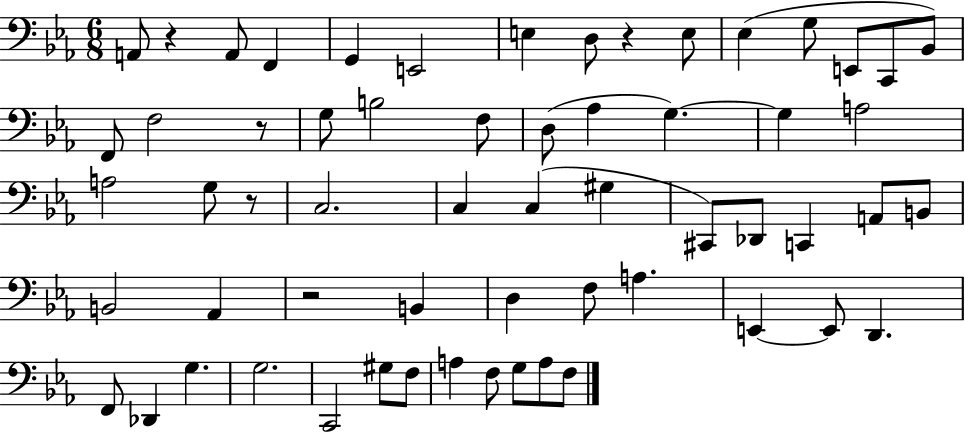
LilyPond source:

{
  \clef bass
  \numericTimeSignature
  \time 6/8
  \key ees \major
  a,8 r4 a,8 f,4 | g,4 e,2 | e4 d8 r4 e8 | ees4( g8 e,8 c,8 bes,8) | \break f,8 f2 r8 | g8 b2 f8 | d8( aes4 g4.~) | g4 a2 | \break a2 g8 r8 | c2. | c4 c4( gis4 | cis,8) des,8 c,4 a,8 b,8 | \break b,2 aes,4 | r2 b,4 | d4 f8 a4. | e,4~ e,8 d,4. | \break f,8 des,4 g4. | g2. | c,2 gis8 f8 | a4 f8 g8 a8 f8 | \break \bar "|."
}